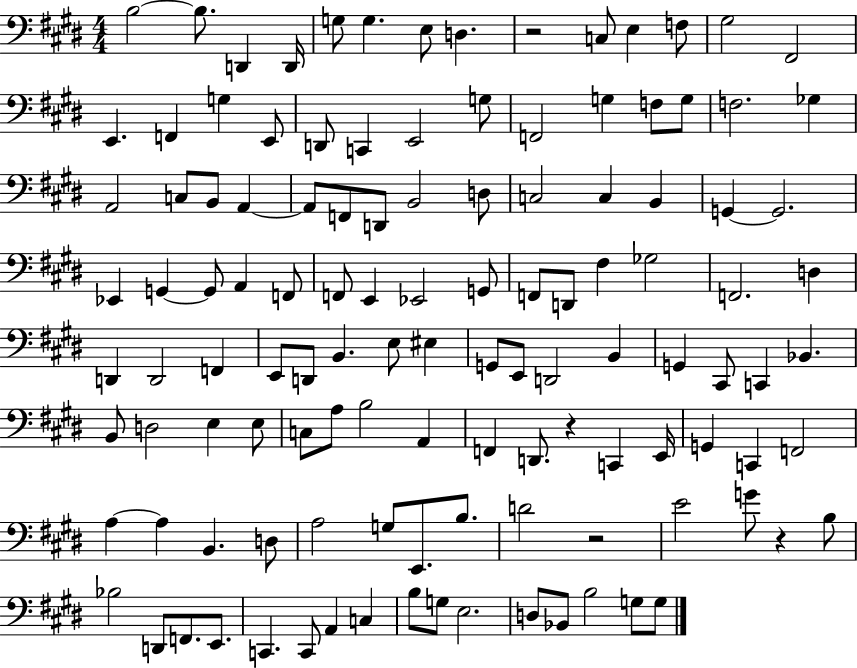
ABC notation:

X:1
T:
M:4/4
L:1/8
K:E clef=bass
B,4- B,3/2 =D,,2 =D,,/2 | =G, =G,3 E, =D,3 | z4 =C, E,2 =F, | G,4 F,,4 |
E,,3 =F,,2 =G,2 E,, | =D,, =C,,2 E,,4 =G, | =F,,4 =G,2 =F, =G, | =F,6 _G,2 |
A,,4 =C, B,, A,,2- | A,, =F,, =D,, B,,4 =D, | =C,4 =C,2 B,,2 | =G,,2- =G,,6 |
_E,,2 =G,,2- =G,, A,,2 =F,, | =F,, E,,2 _E,,4 =G,, | =F,, =D,, ^F,2 _G,4 | =F,,6 =D,2 |
=D,,2 =D,,4 =F,,2 | E,, =D,, B,,3 E, ^E,2 | =G,, E,, =D,,4 B,,2 | =G,,2 C,, =C,,2 _B,,3 |
B,, =D,4 E,2 E, | =C, A, B,4 A,,2 | =F,,2 =D,,3/2 z2 =C,,2 E,,/2 | =G,,2 =C,,2 =F,,4 |
A,2- A,2 B,,3 =D, | A,4 =G, E,,3/2 B,3/2 | =D4 z4 | E4 =G z2 B, |
_B,4 =D,, =F,,3/2 E,,3/2 | =C,,3 =C,, A,,2 =C,2 | B, =G, E,6 | =D, _B,, =B,4 =G, =G, |]